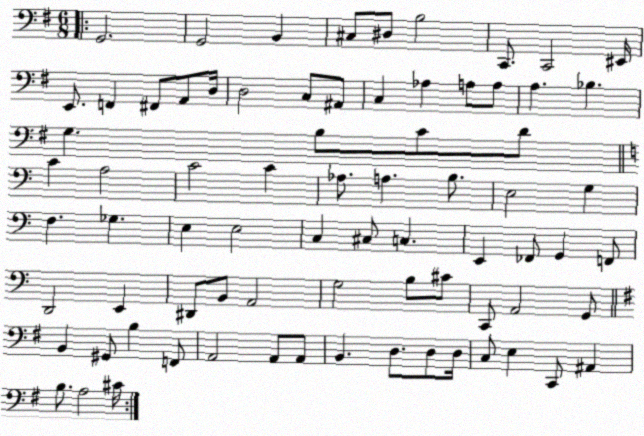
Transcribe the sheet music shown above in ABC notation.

X:1
T:
M:6/8
L:1/8
K:G clef=bass
|: G,,6 | G,,4 B,,2 | ^C, ^D, B,4 | C,,3/2 C,,4 ^E,,/2 |
E,,3/2 =F,,2 ^F,, A,, D,/2 | D,4 C, ^A,, | C,2 _A,2 =A, =A, | A,3 _B,3 |
G,3 B, C D ||
K:C clef=bass
C2 A,4 | C4 C2 | _A,3/2 =A,3 B,3/2 | E,4 G,2 |
F,3 _G,3 | E,2 E,4 | C,2 ^C, =C,3 | E,,2 _F,, G,,2 =F,, |
D,,4 E,,2 | ^D,, B,, A,,4 | G,4 B, ^C | C,, A,,4 G,, ||
K:Em clef=bass
B,,2 ^G,, B,2 =F,, | A,,4 A,, A,, | B,,3 D,3/2 D, D,/2 | C, E,2 C,, ^A,,2 |
B,3/2 A,4 ^C/2 :|